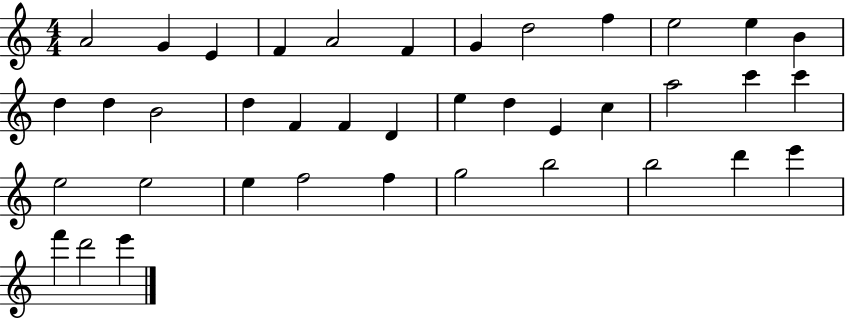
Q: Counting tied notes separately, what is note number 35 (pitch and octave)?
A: D6